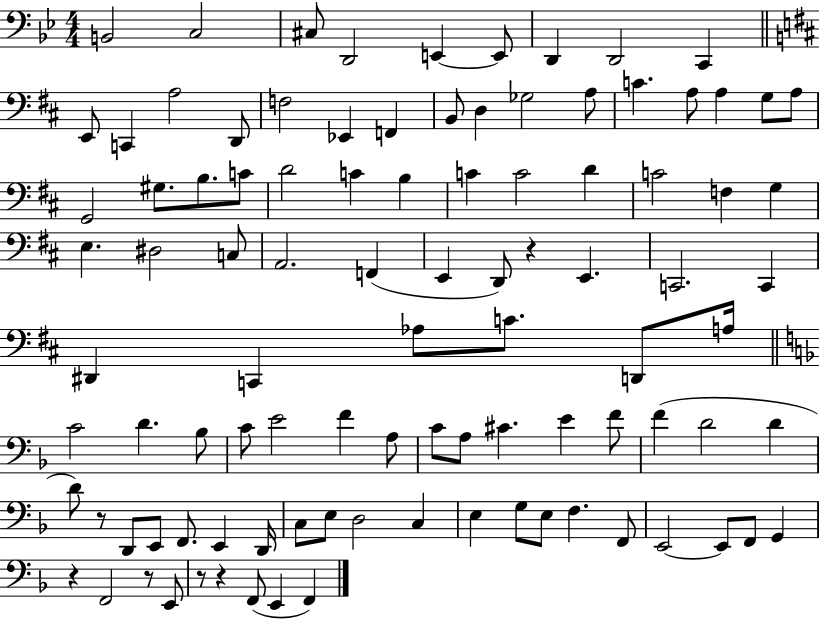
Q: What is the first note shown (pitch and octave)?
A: B2